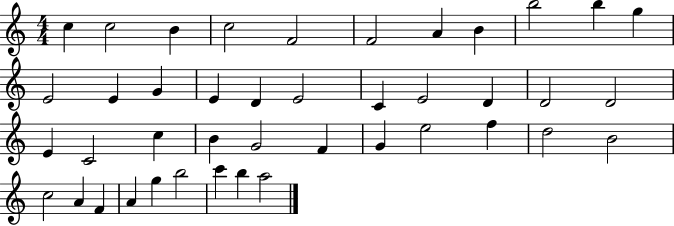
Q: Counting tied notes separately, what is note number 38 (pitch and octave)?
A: G5